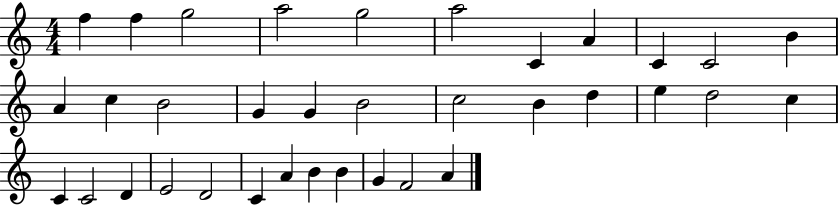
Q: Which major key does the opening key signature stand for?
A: C major